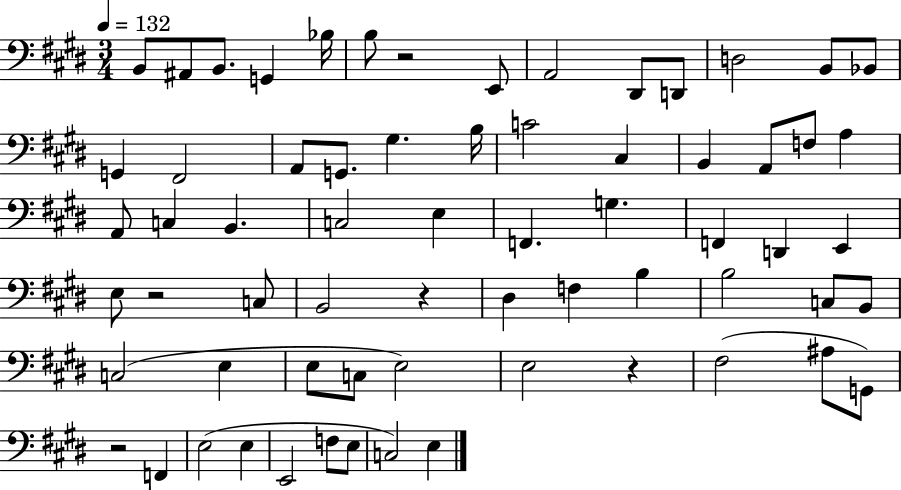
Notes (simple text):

B2/e A#2/e B2/e. G2/q Bb3/s B3/e R/h E2/e A2/h D#2/e D2/e D3/h B2/e Bb2/e G2/q F#2/h A2/e G2/e. G#3/q. B3/s C4/h C#3/q B2/q A2/e F3/e A3/q A2/e C3/q B2/q. C3/h E3/q F2/q. G3/q. F2/q D2/q E2/q E3/e R/h C3/e B2/h R/q D#3/q F3/q B3/q B3/h C3/e B2/e C3/h E3/q E3/e C3/e E3/h E3/h R/q F#3/h A#3/e G2/e R/h F2/q E3/h E3/q E2/h F3/e E3/e C3/h E3/q